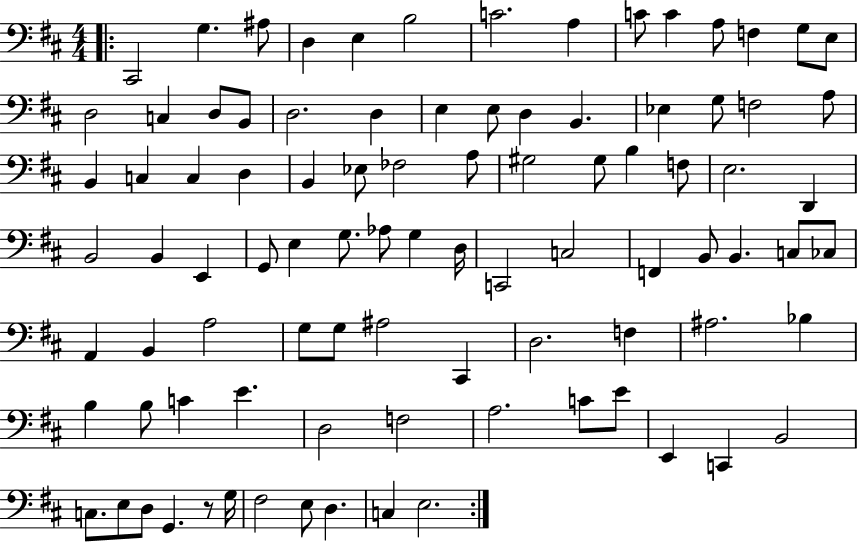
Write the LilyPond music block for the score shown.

{
  \clef bass
  \numericTimeSignature
  \time 4/4
  \key d \major
  \repeat volta 2 { \bar ".|:" cis,2 g4. ais8 | d4 e4 b2 | c'2. a4 | c'8 c'4 a8 f4 g8 e8 | \break d2 c4 d8 b,8 | d2. d4 | e4 e8 d4 b,4. | ees4 g8 f2 a8 | \break b,4 c4 c4 d4 | b,4 ees8 fes2 a8 | gis2 gis8 b4 f8 | e2. d,4 | \break b,2 b,4 e,4 | g,8 e4 g8. aes8 g4 d16 | c,2 c2 | f,4 b,8 b,4. c8 ces8 | \break a,4 b,4 a2 | g8 g8 ais2 cis,4 | d2. f4 | ais2. bes4 | \break b4 b8 c'4 e'4. | d2 f2 | a2. c'8 e'8 | e,4 c,4 b,2 | \break c8. e8 d8 g,4. r8 g16 | fis2 e8 d4. | c4 e2. | }
}